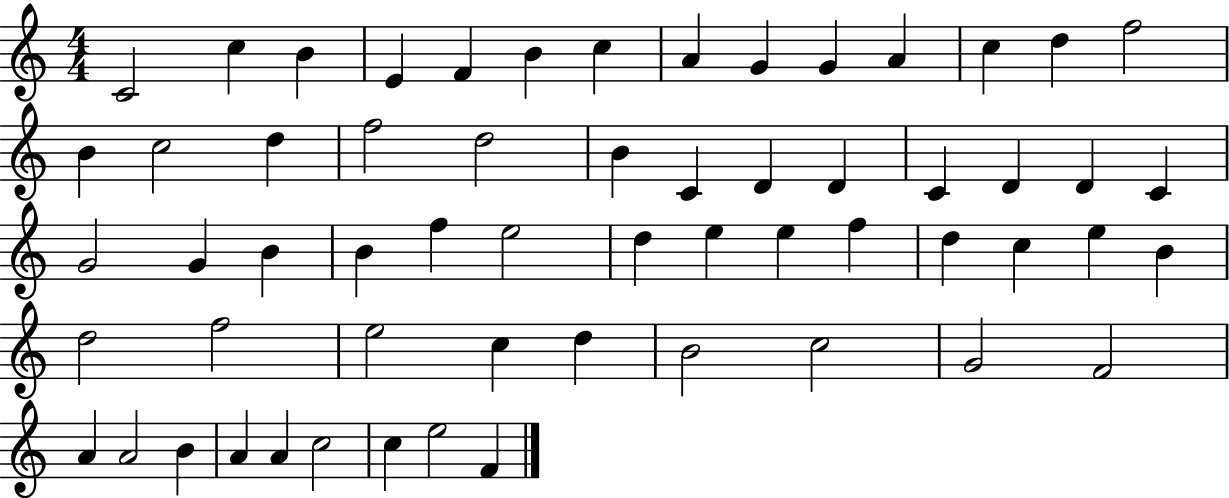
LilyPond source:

{
  \clef treble
  \numericTimeSignature
  \time 4/4
  \key c \major
  c'2 c''4 b'4 | e'4 f'4 b'4 c''4 | a'4 g'4 g'4 a'4 | c''4 d''4 f''2 | \break b'4 c''2 d''4 | f''2 d''2 | b'4 c'4 d'4 d'4 | c'4 d'4 d'4 c'4 | \break g'2 g'4 b'4 | b'4 f''4 e''2 | d''4 e''4 e''4 f''4 | d''4 c''4 e''4 b'4 | \break d''2 f''2 | e''2 c''4 d''4 | b'2 c''2 | g'2 f'2 | \break a'4 a'2 b'4 | a'4 a'4 c''2 | c''4 e''2 f'4 | \bar "|."
}